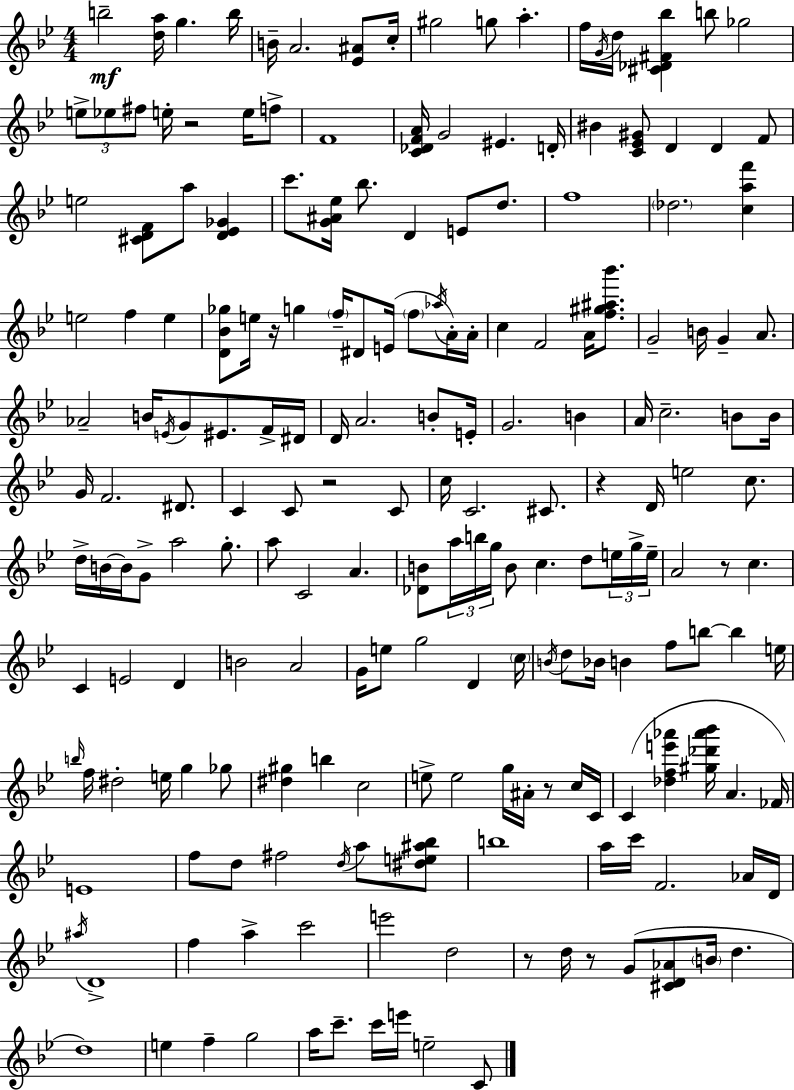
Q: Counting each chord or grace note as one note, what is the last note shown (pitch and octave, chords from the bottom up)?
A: C4